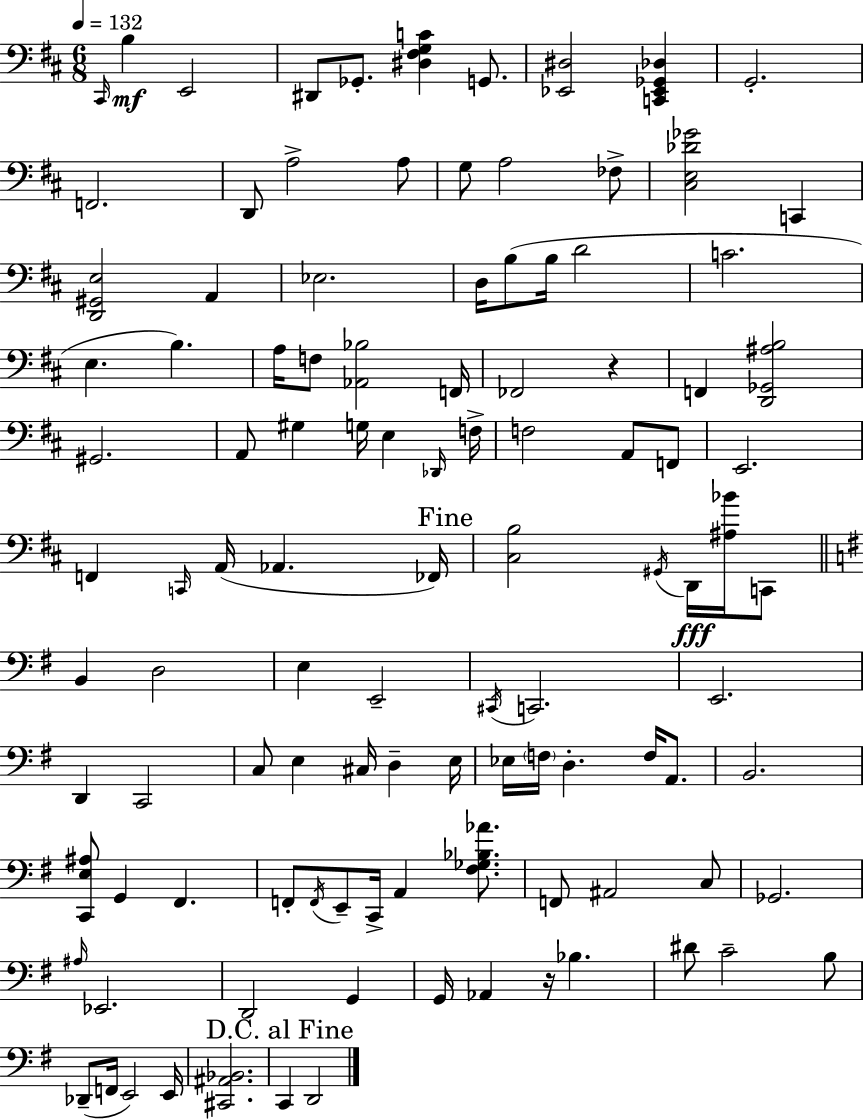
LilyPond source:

{
  \clef bass
  \numericTimeSignature
  \time 6/8
  \key d \major
  \tempo 4 = 132
  \grace { cis,16 }\mf b4 e,2 | dis,8 ges,8.-. <dis fis g c'>4 g,8. | <ees, dis>2 <c, ees, ges, des>4 | g,2.-. | \break f,2. | d,8 a2-> a8 | g8 a2 fes8-> | <cis e des' ges'>2 c,4 | \break <d, gis, e>2 a,4 | ees2. | d16 b8( b16 d'2 | c'2. | \break e4. b4.) | a16 f8 <aes, bes>2 f,16 | fes,2 r4 | f,4 <d, ges, ais b>2 | \break gis,2. | a,8 gis4 g16 e4 \grace { des,16 } f16-> | f2 a,8 f,8 | e,2. | \break f,4 \grace { c,16 } a,16( aes,4. fes,16) | \once \override Score.RehearsalMark.break-visibility = #begin-of-line-invisible \once \override Score.RehearsalMark.self-alignment-X = #RIGHT \mark "Fine" <cis b>2 \acciaccatura { gis,16 }\fff d,16 <ais bes'>16 c,8 | \bar "||" \break \key e \minor b,4 d2 | e4 e,2-- | \acciaccatura { cis,16 } c,2. | e,2. | \break d,4 c,2 | c8 e4 cis16 d4-- e16 | ees16 \parenthesize f16 d4.-. f16 a,8. | b,2. | \break <c, e ais>8 g,4 fis,4. | f,8-. \acciaccatura { f,16 } e,8-- c,16-> a,4 <fis ges bes aes'>8. | f,8 ais,2 c8 | ges,2. | \break \grace { ais16 } ees,2. | d,2 g,4 | g,16 aes,4 r16 bes4. | dis'8 c'2-- b8 | \break des,8--( f,16 e,2) e,16 | <cis, ais, bes,>2. | c,4 d,2 | \once \override Score.RehearsalMark.break-visibility = #begin-of-line-invisible \once \override Score.RehearsalMark.self-alignment-X = #RIGHT \mark "D.C. al Fine" \bar "|."
}